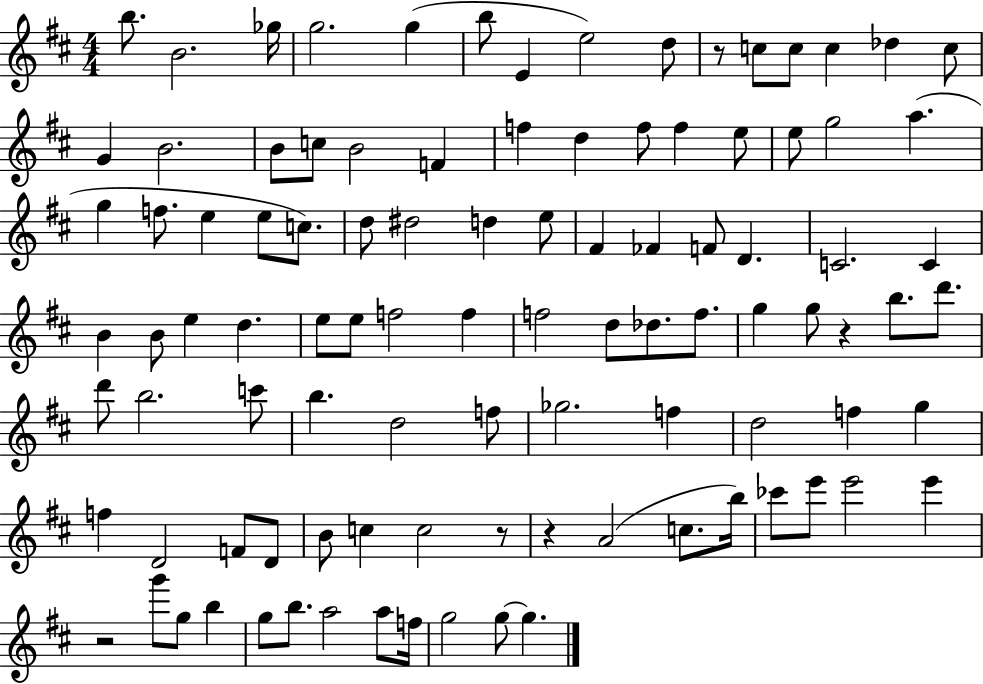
{
  \clef treble
  \numericTimeSignature
  \time 4/4
  \key d \major
  b''8. b'2. ges''16 | g''2. g''4( | b''8 e'4 e''2) d''8 | r8 c''8 c''8 c''4 des''4 c''8 | \break g'4 b'2. | b'8 c''8 b'2 f'4 | f''4 d''4 f''8 f''4 e''8 | e''8 g''2 a''4.( | \break g''4 f''8. e''4 e''8 c''8.) | d''8 dis''2 d''4 e''8 | fis'4 fes'4 f'8 d'4. | c'2. c'4 | \break b'4 b'8 e''4 d''4. | e''8 e''8 f''2 f''4 | f''2 d''8 des''8. f''8. | g''4 g''8 r4 b''8. d'''8. | \break d'''8 b''2. c'''8 | b''4. d''2 f''8 | ges''2. f''4 | d''2 f''4 g''4 | \break f''4 d'2 f'8 d'8 | b'8 c''4 c''2 r8 | r4 a'2( c''8. b''16) | ces'''8 e'''8 e'''2 e'''4 | \break r2 g'''8 g''8 b''4 | g''8 b''8. a''2 a''8 f''16 | g''2 g''8~ g''4. | \bar "|."
}